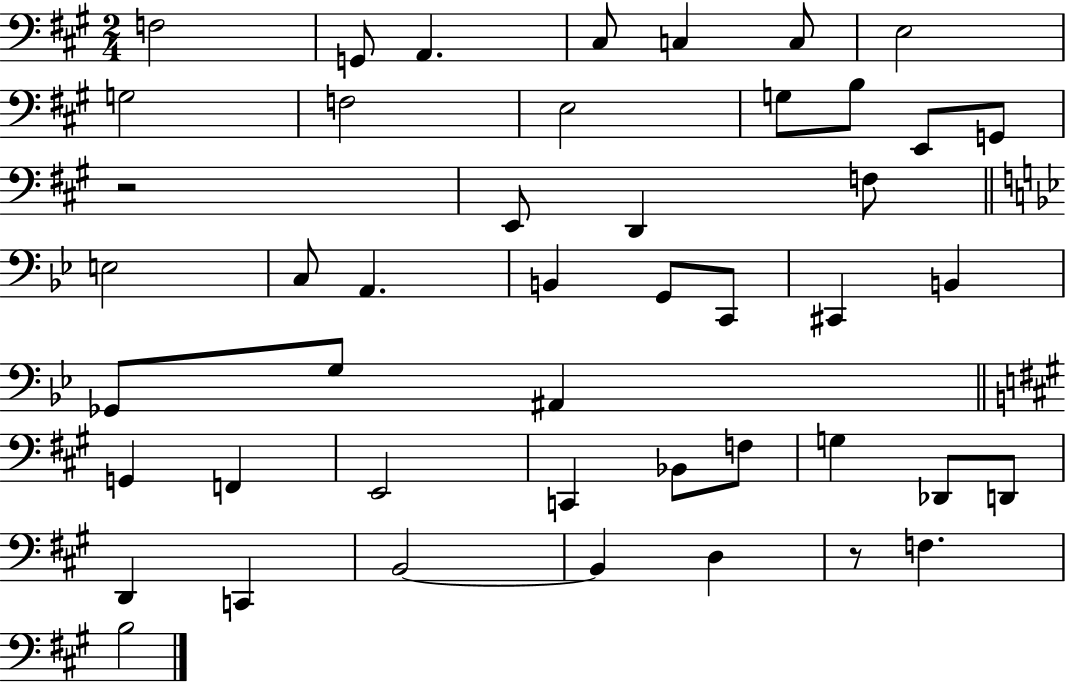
{
  \clef bass
  \numericTimeSignature
  \time 2/4
  \key a \major
  f2 | g,8 a,4. | cis8 c4 c8 | e2 | \break g2 | f2 | e2 | g8 b8 e,8 g,8 | \break r2 | e,8 d,4 f8 | \bar "||" \break \key g \minor e2 | c8 a,4. | b,4 g,8 c,8 | cis,4 b,4 | \break ges,8 g8 ais,4 | \bar "||" \break \key a \major g,4 f,4 | e,2 | c,4 bes,8 f8 | g4 des,8 d,8 | \break d,4 c,4 | b,2~ | b,4 d4 | r8 f4. | \break b2 | \bar "|."
}